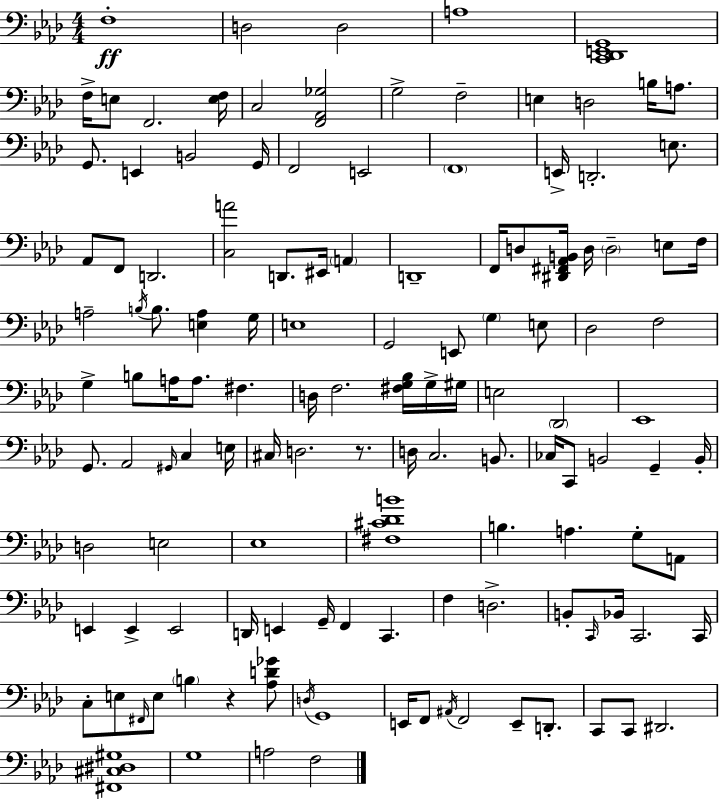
{
  \clef bass
  \numericTimeSignature
  \time 4/4
  \key f \minor
  f1-.\ff | d2 d2 | a1 | <c, des, e, g,>1 | \break f16-> e8 f,2. <e f>16 | c2 <f, aes, ges>2 | g2-> f2-- | e4 d2 b16 a8. | \break g,8. e,4 b,2 g,16 | f,2 e,2 | \parenthesize f,1 | e,16-> d,2.-. e8. | \break aes,8 f,8 d,2. | <c a'>2 d,8. eis,16 \parenthesize a,4 | d,1-- | f,16 d8 <dis, fis, aes, b,>16 d16 \parenthesize d2-- e8 f16 | \break a2-- \acciaccatura { b16 } b8. <e a>4 g16 | e1 | g,2 e,8 \parenthesize g4 e8 | des2 f2 | \break g4-> b8 a16 a8. fis4. | d16 f2. <fis g bes>16 g16-> gis16 | e2 \parenthesize des,2 | ees,1 | \break g,8. aes,2 \grace { gis,16 } c4 e16 | cis16 d2. r8. | d16 c2. b,8. | ces16 c,8 b,2 g,4-- b,16-. | \break d2 e2 | ees1 | <fis cis' des' b'>1 | b4. a4. g8-. a,8 | \break e,4 e,4-> e,2 | d,16 e,4 g,16-- f,4 c,4. | f4 d2.-> | b,8-. \grace { c,16 } bes,16 c,2. c,16 | \break c8-. e8 \grace { fis,16 } e8 \parenthesize b4 r4 <aes d' ges'>8 | \acciaccatura { d16 } g,1 | e,16 f,8 \acciaccatura { ais,16 } f,2 e,8-- d,8.-. | c,8 c,8 dis,2. | \break <fis, cis dis gis>1 | g1 | a2 f2 | \bar "|."
}